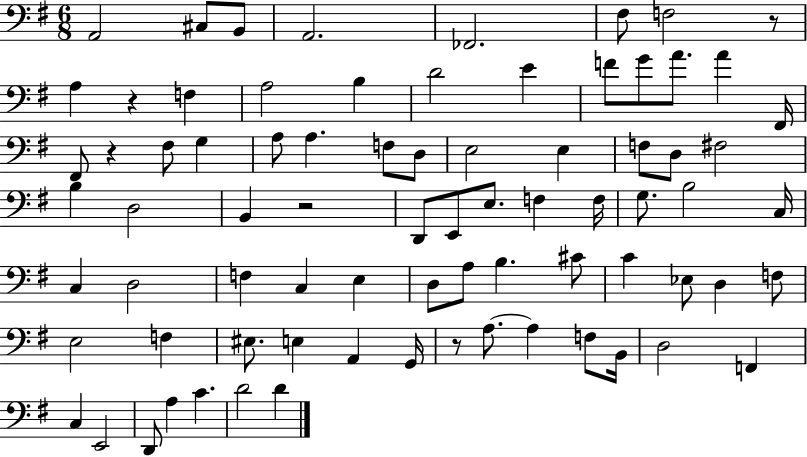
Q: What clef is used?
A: bass